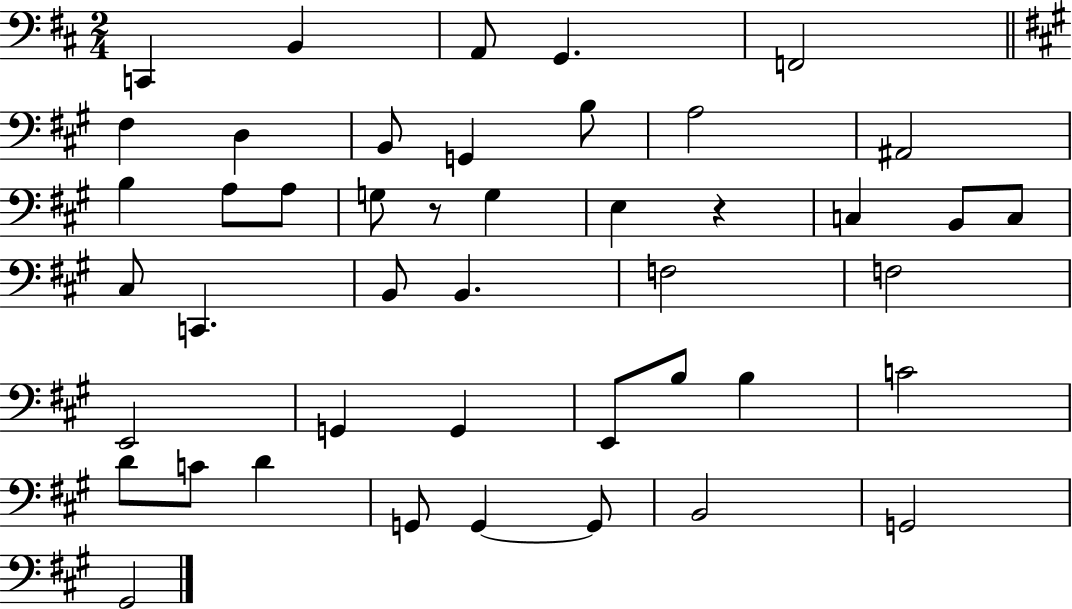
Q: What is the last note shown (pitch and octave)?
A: G#2